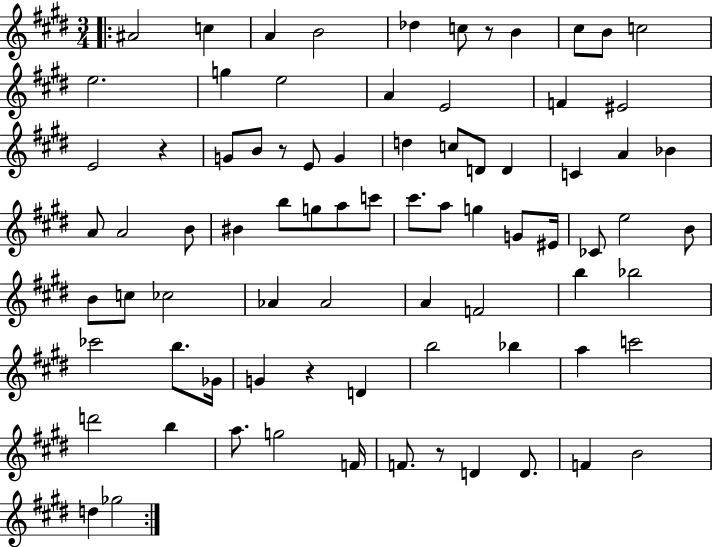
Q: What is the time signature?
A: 3/4